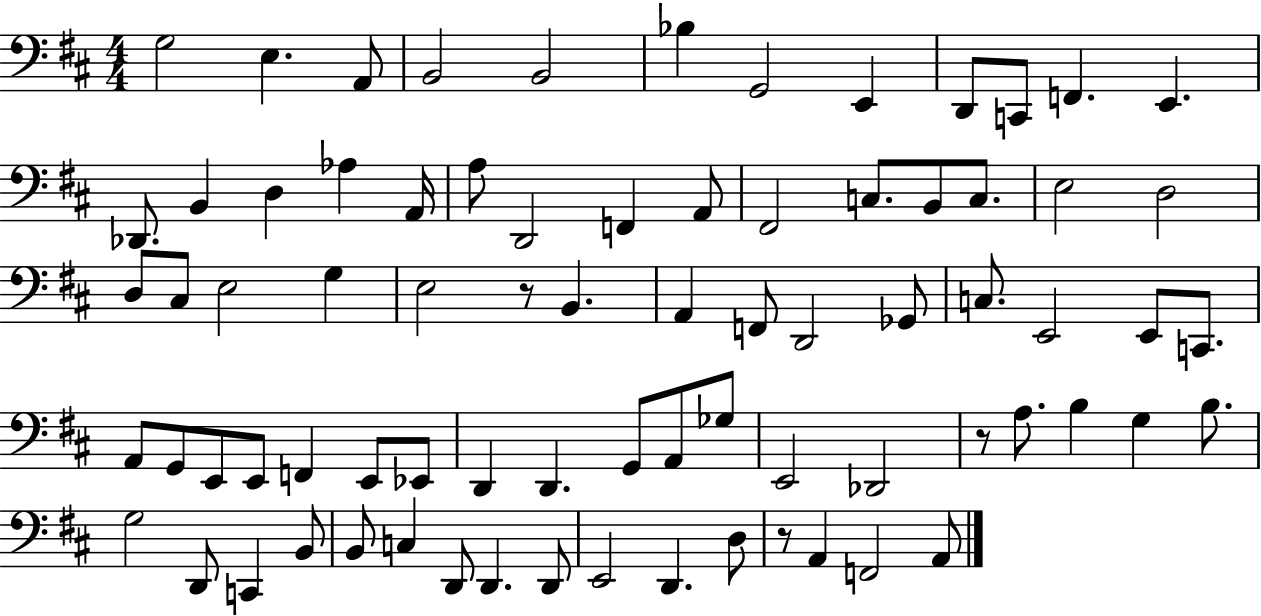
{
  \clef bass
  \numericTimeSignature
  \time 4/4
  \key d \major
  g2 e4. a,8 | b,2 b,2 | bes4 g,2 e,4 | d,8 c,8 f,4. e,4. | \break des,8. b,4 d4 aes4 a,16 | a8 d,2 f,4 a,8 | fis,2 c8. b,8 c8. | e2 d2 | \break d8 cis8 e2 g4 | e2 r8 b,4. | a,4 f,8 d,2 ges,8 | c8. e,2 e,8 c,8. | \break a,8 g,8 e,8 e,8 f,4 e,8 ees,8 | d,4 d,4. g,8 a,8 ges8 | e,2 des,2 | r8 a8. b4 g4 b8. | \break g2 d,8 c,4 b,8 | b,8 c4 d,8 d,4. d,8 | e,2 d,4. d8 | r8 a,4 f,2 a,8 | \break \bar "|."
}